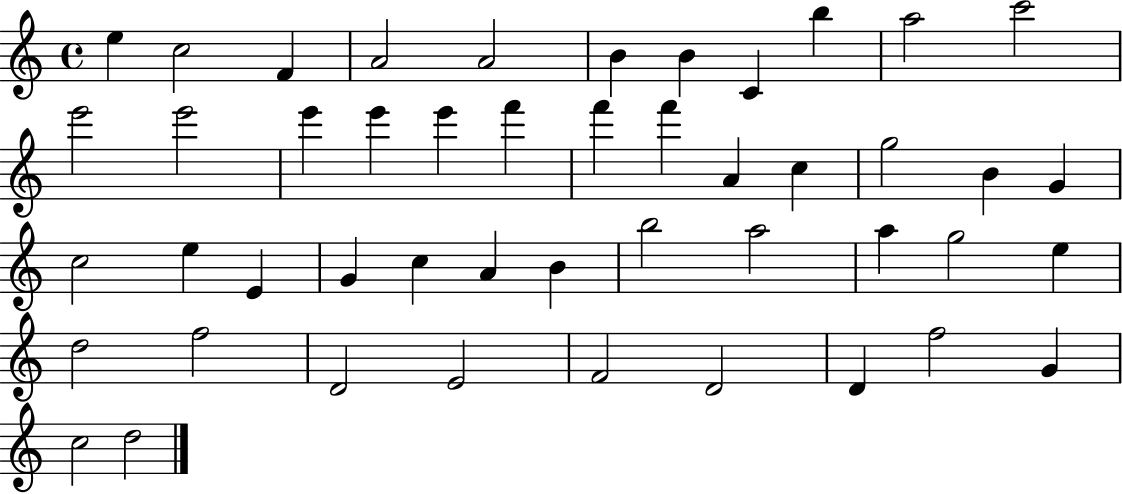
X:1
T:
M:C
L:1/8
K:C
e2 c4 F2 | A4 A4 | B2 B2 C2 b2 | a4 c'4 |
e'4 e'4 | e'2 e'2 e'2 f'2 | f'2 f'2 A2 c2 | g4 B2 G2 |
c4 e2 E2 | G2 c2 A2 B2 | b4 a4 | a2 g4 e2 |
d4 f4 | D4 E4 | F4 D4 | D2 f4 G2 |
c4 d4 |]